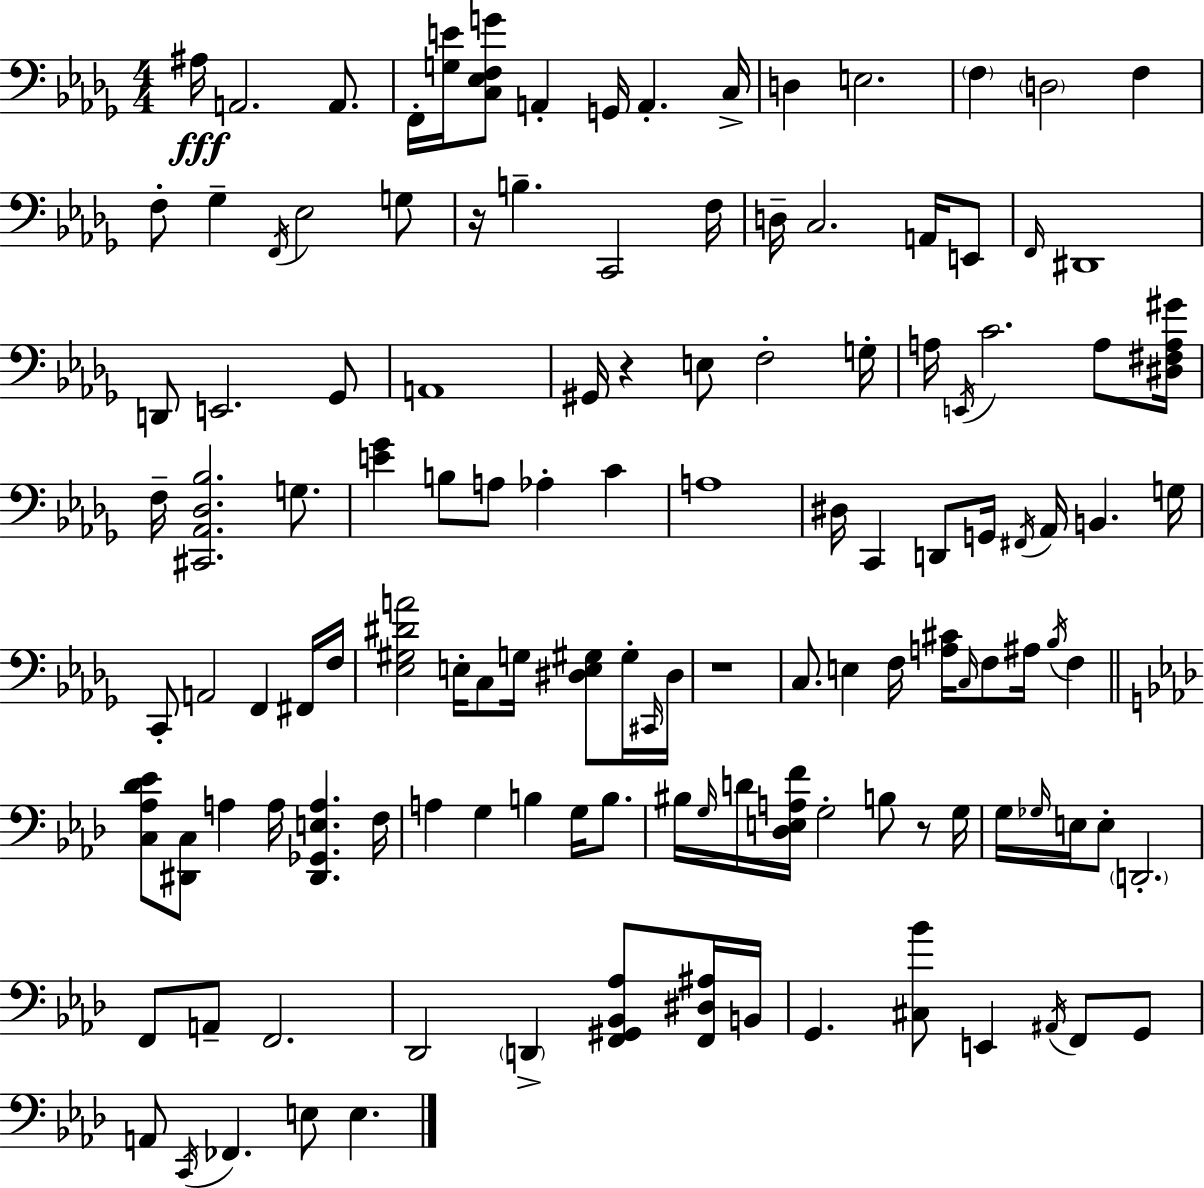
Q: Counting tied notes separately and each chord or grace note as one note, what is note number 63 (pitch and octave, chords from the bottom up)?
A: F#2